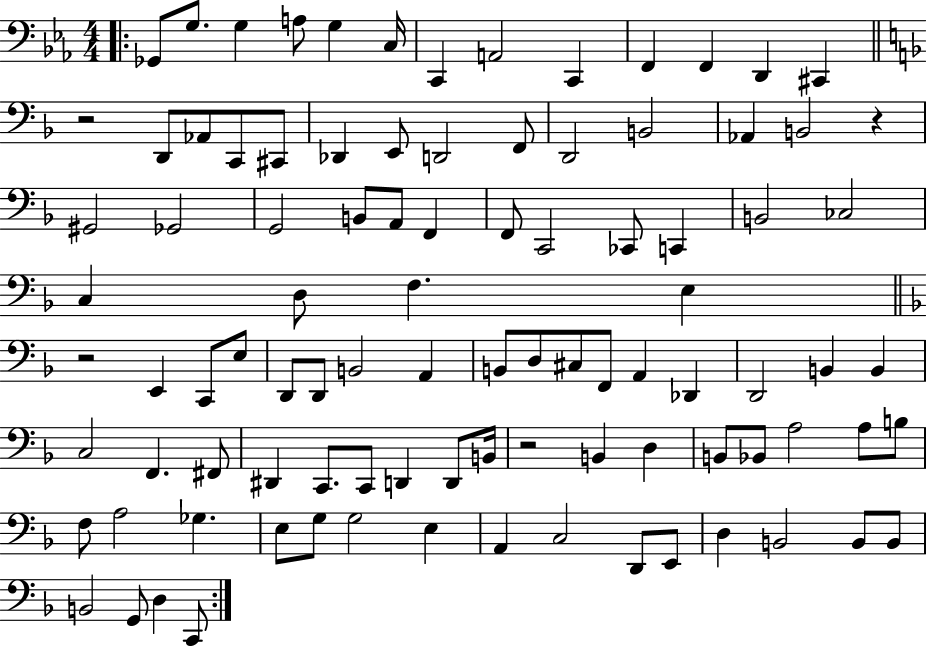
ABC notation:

X:1
T:
M:4/4
L:1/8
K:Eb clef=bass
|: _G,, =G,3/2 =G,2 =A, =G,2 C,/2 | C,,2 =A,,4 C,,2 | F,,2 F,,2 D,,2 ^C,,2 ||
K:Dm clef=bass
z4 D,, _A,, C,, ^C,, | _D,,2 E,, =D,,4 F,, | D,,4 =B,,4 | _A,,2 =B,,4 z2 |
^G,,4 _G,,4 | G,,4 =B,, A,, F,,2 | F,, C,,4 _C,, =C,,2 | =B,,4 _C,4 |
C,2 D, F,3 E,2 ||
K:F clef=bass
z4 E,,2 C,, E, | D,, D,, =B,,4 A,,2 | =B,, D, ^C, F,, A,,2 _D,,2 | D,,4 =B,,2 =B,,2 |
C,4 F,,3 ^F,, | ^D,,2 C,,3/2 C,, =D,,2 =D,, =B,,/2 | z4 =B,,2 D,2 | =B,, _B,, A,4 A, =B, |
F, A,4 _G,3 | E, G, G,4 E,2 | A,,2 C,4 D,, E,, | D,2 =B,,4 =B,, =B,, |
=B,,4 G,, D,2 C,, :|